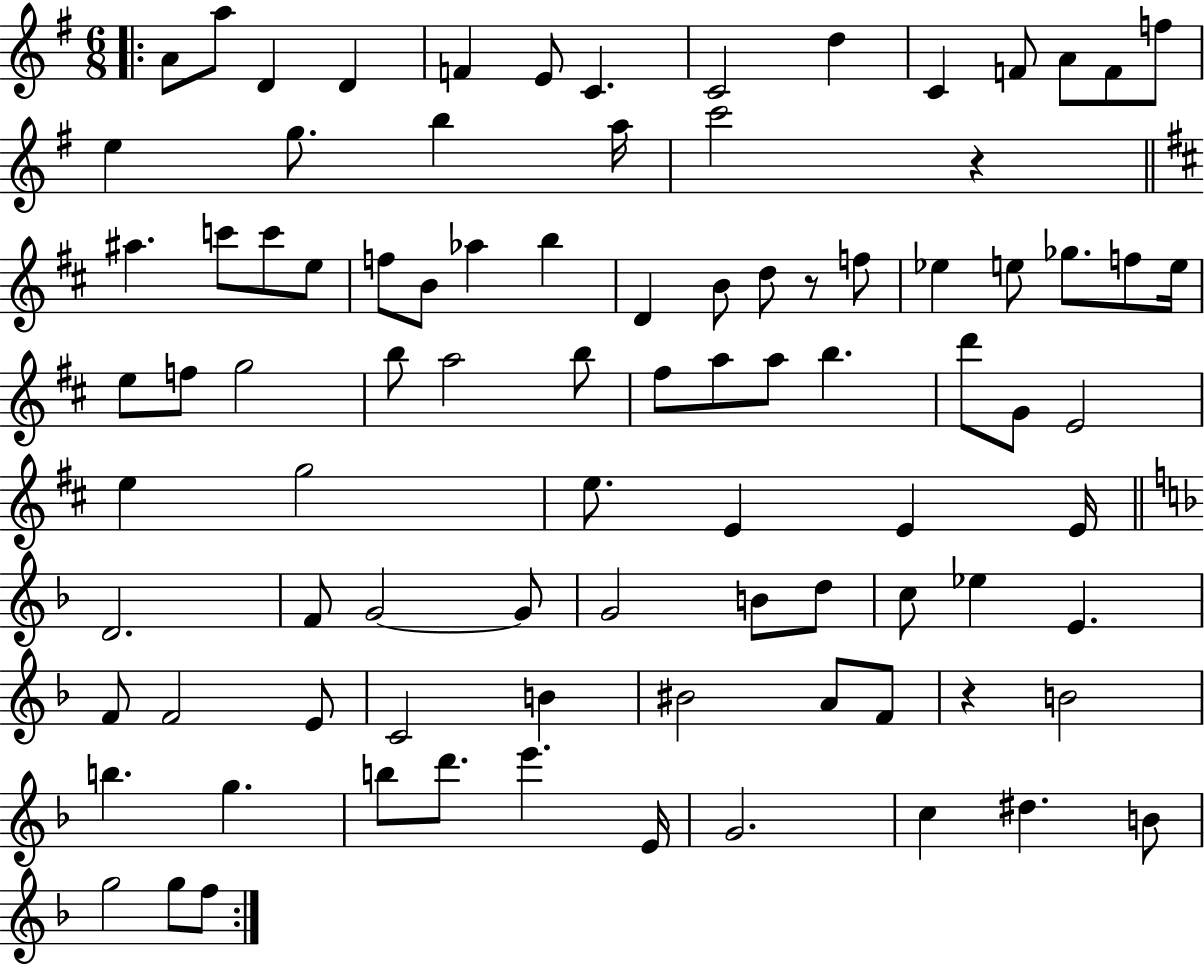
A4/e A5/e D4/q D4/q F4/q E4/e C4/q. C4/h D5/q C4/q F4/e A4/e F4/e F5/e E5/q G5/e. B5/q A5/s C6/h R/q A#5/q. C6/e C6/e E5/e F5/e B4/e Ab5/q B5/q D4/q B4/e D5/e R/e F5/e Eb5/q E5/e Gb5/e. F5/e E5/s E5/e F5/e G5/h B5/e A5/h B5/e F#5/e A5/e A5/e B5/q. D6/e G4/e E4/h E5/q G5/h E5/e. E4/q E4/q E4/s D4/h. F4/e G4/h G4/e G4/h B4/e D5/e C5/e Eb5/q E4/q. F4/e F4/h E4/e C4/h B4/q B#4/h A4/e F4/e R/q B4/h B5/q. G5/q. B5/e D6/e. E6/q. E4/s G4/h. C5/q D#5/q. B4/e G5/h G5/e F5/e